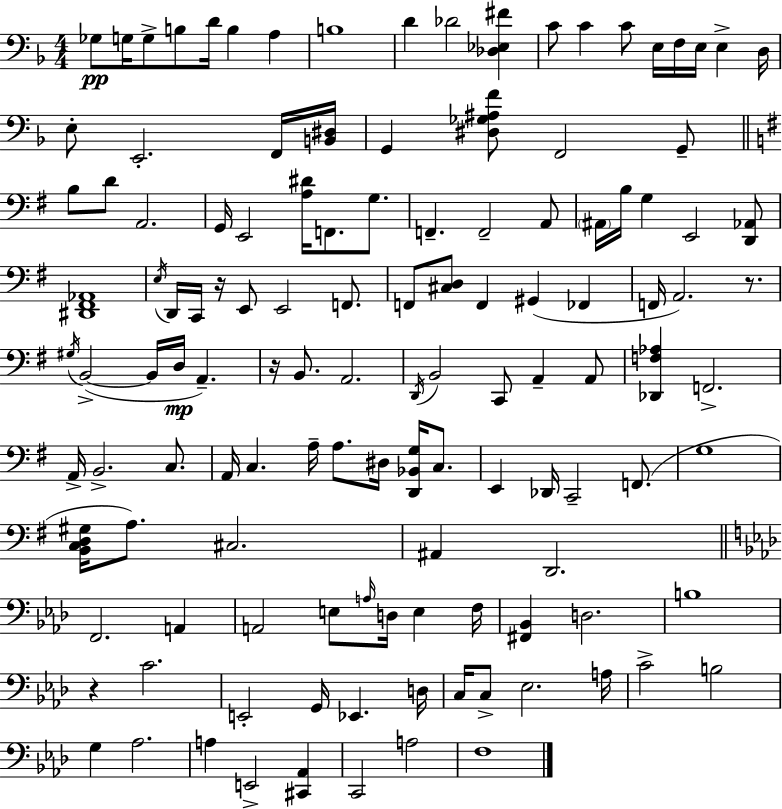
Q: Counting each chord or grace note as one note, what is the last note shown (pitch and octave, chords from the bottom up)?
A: F3